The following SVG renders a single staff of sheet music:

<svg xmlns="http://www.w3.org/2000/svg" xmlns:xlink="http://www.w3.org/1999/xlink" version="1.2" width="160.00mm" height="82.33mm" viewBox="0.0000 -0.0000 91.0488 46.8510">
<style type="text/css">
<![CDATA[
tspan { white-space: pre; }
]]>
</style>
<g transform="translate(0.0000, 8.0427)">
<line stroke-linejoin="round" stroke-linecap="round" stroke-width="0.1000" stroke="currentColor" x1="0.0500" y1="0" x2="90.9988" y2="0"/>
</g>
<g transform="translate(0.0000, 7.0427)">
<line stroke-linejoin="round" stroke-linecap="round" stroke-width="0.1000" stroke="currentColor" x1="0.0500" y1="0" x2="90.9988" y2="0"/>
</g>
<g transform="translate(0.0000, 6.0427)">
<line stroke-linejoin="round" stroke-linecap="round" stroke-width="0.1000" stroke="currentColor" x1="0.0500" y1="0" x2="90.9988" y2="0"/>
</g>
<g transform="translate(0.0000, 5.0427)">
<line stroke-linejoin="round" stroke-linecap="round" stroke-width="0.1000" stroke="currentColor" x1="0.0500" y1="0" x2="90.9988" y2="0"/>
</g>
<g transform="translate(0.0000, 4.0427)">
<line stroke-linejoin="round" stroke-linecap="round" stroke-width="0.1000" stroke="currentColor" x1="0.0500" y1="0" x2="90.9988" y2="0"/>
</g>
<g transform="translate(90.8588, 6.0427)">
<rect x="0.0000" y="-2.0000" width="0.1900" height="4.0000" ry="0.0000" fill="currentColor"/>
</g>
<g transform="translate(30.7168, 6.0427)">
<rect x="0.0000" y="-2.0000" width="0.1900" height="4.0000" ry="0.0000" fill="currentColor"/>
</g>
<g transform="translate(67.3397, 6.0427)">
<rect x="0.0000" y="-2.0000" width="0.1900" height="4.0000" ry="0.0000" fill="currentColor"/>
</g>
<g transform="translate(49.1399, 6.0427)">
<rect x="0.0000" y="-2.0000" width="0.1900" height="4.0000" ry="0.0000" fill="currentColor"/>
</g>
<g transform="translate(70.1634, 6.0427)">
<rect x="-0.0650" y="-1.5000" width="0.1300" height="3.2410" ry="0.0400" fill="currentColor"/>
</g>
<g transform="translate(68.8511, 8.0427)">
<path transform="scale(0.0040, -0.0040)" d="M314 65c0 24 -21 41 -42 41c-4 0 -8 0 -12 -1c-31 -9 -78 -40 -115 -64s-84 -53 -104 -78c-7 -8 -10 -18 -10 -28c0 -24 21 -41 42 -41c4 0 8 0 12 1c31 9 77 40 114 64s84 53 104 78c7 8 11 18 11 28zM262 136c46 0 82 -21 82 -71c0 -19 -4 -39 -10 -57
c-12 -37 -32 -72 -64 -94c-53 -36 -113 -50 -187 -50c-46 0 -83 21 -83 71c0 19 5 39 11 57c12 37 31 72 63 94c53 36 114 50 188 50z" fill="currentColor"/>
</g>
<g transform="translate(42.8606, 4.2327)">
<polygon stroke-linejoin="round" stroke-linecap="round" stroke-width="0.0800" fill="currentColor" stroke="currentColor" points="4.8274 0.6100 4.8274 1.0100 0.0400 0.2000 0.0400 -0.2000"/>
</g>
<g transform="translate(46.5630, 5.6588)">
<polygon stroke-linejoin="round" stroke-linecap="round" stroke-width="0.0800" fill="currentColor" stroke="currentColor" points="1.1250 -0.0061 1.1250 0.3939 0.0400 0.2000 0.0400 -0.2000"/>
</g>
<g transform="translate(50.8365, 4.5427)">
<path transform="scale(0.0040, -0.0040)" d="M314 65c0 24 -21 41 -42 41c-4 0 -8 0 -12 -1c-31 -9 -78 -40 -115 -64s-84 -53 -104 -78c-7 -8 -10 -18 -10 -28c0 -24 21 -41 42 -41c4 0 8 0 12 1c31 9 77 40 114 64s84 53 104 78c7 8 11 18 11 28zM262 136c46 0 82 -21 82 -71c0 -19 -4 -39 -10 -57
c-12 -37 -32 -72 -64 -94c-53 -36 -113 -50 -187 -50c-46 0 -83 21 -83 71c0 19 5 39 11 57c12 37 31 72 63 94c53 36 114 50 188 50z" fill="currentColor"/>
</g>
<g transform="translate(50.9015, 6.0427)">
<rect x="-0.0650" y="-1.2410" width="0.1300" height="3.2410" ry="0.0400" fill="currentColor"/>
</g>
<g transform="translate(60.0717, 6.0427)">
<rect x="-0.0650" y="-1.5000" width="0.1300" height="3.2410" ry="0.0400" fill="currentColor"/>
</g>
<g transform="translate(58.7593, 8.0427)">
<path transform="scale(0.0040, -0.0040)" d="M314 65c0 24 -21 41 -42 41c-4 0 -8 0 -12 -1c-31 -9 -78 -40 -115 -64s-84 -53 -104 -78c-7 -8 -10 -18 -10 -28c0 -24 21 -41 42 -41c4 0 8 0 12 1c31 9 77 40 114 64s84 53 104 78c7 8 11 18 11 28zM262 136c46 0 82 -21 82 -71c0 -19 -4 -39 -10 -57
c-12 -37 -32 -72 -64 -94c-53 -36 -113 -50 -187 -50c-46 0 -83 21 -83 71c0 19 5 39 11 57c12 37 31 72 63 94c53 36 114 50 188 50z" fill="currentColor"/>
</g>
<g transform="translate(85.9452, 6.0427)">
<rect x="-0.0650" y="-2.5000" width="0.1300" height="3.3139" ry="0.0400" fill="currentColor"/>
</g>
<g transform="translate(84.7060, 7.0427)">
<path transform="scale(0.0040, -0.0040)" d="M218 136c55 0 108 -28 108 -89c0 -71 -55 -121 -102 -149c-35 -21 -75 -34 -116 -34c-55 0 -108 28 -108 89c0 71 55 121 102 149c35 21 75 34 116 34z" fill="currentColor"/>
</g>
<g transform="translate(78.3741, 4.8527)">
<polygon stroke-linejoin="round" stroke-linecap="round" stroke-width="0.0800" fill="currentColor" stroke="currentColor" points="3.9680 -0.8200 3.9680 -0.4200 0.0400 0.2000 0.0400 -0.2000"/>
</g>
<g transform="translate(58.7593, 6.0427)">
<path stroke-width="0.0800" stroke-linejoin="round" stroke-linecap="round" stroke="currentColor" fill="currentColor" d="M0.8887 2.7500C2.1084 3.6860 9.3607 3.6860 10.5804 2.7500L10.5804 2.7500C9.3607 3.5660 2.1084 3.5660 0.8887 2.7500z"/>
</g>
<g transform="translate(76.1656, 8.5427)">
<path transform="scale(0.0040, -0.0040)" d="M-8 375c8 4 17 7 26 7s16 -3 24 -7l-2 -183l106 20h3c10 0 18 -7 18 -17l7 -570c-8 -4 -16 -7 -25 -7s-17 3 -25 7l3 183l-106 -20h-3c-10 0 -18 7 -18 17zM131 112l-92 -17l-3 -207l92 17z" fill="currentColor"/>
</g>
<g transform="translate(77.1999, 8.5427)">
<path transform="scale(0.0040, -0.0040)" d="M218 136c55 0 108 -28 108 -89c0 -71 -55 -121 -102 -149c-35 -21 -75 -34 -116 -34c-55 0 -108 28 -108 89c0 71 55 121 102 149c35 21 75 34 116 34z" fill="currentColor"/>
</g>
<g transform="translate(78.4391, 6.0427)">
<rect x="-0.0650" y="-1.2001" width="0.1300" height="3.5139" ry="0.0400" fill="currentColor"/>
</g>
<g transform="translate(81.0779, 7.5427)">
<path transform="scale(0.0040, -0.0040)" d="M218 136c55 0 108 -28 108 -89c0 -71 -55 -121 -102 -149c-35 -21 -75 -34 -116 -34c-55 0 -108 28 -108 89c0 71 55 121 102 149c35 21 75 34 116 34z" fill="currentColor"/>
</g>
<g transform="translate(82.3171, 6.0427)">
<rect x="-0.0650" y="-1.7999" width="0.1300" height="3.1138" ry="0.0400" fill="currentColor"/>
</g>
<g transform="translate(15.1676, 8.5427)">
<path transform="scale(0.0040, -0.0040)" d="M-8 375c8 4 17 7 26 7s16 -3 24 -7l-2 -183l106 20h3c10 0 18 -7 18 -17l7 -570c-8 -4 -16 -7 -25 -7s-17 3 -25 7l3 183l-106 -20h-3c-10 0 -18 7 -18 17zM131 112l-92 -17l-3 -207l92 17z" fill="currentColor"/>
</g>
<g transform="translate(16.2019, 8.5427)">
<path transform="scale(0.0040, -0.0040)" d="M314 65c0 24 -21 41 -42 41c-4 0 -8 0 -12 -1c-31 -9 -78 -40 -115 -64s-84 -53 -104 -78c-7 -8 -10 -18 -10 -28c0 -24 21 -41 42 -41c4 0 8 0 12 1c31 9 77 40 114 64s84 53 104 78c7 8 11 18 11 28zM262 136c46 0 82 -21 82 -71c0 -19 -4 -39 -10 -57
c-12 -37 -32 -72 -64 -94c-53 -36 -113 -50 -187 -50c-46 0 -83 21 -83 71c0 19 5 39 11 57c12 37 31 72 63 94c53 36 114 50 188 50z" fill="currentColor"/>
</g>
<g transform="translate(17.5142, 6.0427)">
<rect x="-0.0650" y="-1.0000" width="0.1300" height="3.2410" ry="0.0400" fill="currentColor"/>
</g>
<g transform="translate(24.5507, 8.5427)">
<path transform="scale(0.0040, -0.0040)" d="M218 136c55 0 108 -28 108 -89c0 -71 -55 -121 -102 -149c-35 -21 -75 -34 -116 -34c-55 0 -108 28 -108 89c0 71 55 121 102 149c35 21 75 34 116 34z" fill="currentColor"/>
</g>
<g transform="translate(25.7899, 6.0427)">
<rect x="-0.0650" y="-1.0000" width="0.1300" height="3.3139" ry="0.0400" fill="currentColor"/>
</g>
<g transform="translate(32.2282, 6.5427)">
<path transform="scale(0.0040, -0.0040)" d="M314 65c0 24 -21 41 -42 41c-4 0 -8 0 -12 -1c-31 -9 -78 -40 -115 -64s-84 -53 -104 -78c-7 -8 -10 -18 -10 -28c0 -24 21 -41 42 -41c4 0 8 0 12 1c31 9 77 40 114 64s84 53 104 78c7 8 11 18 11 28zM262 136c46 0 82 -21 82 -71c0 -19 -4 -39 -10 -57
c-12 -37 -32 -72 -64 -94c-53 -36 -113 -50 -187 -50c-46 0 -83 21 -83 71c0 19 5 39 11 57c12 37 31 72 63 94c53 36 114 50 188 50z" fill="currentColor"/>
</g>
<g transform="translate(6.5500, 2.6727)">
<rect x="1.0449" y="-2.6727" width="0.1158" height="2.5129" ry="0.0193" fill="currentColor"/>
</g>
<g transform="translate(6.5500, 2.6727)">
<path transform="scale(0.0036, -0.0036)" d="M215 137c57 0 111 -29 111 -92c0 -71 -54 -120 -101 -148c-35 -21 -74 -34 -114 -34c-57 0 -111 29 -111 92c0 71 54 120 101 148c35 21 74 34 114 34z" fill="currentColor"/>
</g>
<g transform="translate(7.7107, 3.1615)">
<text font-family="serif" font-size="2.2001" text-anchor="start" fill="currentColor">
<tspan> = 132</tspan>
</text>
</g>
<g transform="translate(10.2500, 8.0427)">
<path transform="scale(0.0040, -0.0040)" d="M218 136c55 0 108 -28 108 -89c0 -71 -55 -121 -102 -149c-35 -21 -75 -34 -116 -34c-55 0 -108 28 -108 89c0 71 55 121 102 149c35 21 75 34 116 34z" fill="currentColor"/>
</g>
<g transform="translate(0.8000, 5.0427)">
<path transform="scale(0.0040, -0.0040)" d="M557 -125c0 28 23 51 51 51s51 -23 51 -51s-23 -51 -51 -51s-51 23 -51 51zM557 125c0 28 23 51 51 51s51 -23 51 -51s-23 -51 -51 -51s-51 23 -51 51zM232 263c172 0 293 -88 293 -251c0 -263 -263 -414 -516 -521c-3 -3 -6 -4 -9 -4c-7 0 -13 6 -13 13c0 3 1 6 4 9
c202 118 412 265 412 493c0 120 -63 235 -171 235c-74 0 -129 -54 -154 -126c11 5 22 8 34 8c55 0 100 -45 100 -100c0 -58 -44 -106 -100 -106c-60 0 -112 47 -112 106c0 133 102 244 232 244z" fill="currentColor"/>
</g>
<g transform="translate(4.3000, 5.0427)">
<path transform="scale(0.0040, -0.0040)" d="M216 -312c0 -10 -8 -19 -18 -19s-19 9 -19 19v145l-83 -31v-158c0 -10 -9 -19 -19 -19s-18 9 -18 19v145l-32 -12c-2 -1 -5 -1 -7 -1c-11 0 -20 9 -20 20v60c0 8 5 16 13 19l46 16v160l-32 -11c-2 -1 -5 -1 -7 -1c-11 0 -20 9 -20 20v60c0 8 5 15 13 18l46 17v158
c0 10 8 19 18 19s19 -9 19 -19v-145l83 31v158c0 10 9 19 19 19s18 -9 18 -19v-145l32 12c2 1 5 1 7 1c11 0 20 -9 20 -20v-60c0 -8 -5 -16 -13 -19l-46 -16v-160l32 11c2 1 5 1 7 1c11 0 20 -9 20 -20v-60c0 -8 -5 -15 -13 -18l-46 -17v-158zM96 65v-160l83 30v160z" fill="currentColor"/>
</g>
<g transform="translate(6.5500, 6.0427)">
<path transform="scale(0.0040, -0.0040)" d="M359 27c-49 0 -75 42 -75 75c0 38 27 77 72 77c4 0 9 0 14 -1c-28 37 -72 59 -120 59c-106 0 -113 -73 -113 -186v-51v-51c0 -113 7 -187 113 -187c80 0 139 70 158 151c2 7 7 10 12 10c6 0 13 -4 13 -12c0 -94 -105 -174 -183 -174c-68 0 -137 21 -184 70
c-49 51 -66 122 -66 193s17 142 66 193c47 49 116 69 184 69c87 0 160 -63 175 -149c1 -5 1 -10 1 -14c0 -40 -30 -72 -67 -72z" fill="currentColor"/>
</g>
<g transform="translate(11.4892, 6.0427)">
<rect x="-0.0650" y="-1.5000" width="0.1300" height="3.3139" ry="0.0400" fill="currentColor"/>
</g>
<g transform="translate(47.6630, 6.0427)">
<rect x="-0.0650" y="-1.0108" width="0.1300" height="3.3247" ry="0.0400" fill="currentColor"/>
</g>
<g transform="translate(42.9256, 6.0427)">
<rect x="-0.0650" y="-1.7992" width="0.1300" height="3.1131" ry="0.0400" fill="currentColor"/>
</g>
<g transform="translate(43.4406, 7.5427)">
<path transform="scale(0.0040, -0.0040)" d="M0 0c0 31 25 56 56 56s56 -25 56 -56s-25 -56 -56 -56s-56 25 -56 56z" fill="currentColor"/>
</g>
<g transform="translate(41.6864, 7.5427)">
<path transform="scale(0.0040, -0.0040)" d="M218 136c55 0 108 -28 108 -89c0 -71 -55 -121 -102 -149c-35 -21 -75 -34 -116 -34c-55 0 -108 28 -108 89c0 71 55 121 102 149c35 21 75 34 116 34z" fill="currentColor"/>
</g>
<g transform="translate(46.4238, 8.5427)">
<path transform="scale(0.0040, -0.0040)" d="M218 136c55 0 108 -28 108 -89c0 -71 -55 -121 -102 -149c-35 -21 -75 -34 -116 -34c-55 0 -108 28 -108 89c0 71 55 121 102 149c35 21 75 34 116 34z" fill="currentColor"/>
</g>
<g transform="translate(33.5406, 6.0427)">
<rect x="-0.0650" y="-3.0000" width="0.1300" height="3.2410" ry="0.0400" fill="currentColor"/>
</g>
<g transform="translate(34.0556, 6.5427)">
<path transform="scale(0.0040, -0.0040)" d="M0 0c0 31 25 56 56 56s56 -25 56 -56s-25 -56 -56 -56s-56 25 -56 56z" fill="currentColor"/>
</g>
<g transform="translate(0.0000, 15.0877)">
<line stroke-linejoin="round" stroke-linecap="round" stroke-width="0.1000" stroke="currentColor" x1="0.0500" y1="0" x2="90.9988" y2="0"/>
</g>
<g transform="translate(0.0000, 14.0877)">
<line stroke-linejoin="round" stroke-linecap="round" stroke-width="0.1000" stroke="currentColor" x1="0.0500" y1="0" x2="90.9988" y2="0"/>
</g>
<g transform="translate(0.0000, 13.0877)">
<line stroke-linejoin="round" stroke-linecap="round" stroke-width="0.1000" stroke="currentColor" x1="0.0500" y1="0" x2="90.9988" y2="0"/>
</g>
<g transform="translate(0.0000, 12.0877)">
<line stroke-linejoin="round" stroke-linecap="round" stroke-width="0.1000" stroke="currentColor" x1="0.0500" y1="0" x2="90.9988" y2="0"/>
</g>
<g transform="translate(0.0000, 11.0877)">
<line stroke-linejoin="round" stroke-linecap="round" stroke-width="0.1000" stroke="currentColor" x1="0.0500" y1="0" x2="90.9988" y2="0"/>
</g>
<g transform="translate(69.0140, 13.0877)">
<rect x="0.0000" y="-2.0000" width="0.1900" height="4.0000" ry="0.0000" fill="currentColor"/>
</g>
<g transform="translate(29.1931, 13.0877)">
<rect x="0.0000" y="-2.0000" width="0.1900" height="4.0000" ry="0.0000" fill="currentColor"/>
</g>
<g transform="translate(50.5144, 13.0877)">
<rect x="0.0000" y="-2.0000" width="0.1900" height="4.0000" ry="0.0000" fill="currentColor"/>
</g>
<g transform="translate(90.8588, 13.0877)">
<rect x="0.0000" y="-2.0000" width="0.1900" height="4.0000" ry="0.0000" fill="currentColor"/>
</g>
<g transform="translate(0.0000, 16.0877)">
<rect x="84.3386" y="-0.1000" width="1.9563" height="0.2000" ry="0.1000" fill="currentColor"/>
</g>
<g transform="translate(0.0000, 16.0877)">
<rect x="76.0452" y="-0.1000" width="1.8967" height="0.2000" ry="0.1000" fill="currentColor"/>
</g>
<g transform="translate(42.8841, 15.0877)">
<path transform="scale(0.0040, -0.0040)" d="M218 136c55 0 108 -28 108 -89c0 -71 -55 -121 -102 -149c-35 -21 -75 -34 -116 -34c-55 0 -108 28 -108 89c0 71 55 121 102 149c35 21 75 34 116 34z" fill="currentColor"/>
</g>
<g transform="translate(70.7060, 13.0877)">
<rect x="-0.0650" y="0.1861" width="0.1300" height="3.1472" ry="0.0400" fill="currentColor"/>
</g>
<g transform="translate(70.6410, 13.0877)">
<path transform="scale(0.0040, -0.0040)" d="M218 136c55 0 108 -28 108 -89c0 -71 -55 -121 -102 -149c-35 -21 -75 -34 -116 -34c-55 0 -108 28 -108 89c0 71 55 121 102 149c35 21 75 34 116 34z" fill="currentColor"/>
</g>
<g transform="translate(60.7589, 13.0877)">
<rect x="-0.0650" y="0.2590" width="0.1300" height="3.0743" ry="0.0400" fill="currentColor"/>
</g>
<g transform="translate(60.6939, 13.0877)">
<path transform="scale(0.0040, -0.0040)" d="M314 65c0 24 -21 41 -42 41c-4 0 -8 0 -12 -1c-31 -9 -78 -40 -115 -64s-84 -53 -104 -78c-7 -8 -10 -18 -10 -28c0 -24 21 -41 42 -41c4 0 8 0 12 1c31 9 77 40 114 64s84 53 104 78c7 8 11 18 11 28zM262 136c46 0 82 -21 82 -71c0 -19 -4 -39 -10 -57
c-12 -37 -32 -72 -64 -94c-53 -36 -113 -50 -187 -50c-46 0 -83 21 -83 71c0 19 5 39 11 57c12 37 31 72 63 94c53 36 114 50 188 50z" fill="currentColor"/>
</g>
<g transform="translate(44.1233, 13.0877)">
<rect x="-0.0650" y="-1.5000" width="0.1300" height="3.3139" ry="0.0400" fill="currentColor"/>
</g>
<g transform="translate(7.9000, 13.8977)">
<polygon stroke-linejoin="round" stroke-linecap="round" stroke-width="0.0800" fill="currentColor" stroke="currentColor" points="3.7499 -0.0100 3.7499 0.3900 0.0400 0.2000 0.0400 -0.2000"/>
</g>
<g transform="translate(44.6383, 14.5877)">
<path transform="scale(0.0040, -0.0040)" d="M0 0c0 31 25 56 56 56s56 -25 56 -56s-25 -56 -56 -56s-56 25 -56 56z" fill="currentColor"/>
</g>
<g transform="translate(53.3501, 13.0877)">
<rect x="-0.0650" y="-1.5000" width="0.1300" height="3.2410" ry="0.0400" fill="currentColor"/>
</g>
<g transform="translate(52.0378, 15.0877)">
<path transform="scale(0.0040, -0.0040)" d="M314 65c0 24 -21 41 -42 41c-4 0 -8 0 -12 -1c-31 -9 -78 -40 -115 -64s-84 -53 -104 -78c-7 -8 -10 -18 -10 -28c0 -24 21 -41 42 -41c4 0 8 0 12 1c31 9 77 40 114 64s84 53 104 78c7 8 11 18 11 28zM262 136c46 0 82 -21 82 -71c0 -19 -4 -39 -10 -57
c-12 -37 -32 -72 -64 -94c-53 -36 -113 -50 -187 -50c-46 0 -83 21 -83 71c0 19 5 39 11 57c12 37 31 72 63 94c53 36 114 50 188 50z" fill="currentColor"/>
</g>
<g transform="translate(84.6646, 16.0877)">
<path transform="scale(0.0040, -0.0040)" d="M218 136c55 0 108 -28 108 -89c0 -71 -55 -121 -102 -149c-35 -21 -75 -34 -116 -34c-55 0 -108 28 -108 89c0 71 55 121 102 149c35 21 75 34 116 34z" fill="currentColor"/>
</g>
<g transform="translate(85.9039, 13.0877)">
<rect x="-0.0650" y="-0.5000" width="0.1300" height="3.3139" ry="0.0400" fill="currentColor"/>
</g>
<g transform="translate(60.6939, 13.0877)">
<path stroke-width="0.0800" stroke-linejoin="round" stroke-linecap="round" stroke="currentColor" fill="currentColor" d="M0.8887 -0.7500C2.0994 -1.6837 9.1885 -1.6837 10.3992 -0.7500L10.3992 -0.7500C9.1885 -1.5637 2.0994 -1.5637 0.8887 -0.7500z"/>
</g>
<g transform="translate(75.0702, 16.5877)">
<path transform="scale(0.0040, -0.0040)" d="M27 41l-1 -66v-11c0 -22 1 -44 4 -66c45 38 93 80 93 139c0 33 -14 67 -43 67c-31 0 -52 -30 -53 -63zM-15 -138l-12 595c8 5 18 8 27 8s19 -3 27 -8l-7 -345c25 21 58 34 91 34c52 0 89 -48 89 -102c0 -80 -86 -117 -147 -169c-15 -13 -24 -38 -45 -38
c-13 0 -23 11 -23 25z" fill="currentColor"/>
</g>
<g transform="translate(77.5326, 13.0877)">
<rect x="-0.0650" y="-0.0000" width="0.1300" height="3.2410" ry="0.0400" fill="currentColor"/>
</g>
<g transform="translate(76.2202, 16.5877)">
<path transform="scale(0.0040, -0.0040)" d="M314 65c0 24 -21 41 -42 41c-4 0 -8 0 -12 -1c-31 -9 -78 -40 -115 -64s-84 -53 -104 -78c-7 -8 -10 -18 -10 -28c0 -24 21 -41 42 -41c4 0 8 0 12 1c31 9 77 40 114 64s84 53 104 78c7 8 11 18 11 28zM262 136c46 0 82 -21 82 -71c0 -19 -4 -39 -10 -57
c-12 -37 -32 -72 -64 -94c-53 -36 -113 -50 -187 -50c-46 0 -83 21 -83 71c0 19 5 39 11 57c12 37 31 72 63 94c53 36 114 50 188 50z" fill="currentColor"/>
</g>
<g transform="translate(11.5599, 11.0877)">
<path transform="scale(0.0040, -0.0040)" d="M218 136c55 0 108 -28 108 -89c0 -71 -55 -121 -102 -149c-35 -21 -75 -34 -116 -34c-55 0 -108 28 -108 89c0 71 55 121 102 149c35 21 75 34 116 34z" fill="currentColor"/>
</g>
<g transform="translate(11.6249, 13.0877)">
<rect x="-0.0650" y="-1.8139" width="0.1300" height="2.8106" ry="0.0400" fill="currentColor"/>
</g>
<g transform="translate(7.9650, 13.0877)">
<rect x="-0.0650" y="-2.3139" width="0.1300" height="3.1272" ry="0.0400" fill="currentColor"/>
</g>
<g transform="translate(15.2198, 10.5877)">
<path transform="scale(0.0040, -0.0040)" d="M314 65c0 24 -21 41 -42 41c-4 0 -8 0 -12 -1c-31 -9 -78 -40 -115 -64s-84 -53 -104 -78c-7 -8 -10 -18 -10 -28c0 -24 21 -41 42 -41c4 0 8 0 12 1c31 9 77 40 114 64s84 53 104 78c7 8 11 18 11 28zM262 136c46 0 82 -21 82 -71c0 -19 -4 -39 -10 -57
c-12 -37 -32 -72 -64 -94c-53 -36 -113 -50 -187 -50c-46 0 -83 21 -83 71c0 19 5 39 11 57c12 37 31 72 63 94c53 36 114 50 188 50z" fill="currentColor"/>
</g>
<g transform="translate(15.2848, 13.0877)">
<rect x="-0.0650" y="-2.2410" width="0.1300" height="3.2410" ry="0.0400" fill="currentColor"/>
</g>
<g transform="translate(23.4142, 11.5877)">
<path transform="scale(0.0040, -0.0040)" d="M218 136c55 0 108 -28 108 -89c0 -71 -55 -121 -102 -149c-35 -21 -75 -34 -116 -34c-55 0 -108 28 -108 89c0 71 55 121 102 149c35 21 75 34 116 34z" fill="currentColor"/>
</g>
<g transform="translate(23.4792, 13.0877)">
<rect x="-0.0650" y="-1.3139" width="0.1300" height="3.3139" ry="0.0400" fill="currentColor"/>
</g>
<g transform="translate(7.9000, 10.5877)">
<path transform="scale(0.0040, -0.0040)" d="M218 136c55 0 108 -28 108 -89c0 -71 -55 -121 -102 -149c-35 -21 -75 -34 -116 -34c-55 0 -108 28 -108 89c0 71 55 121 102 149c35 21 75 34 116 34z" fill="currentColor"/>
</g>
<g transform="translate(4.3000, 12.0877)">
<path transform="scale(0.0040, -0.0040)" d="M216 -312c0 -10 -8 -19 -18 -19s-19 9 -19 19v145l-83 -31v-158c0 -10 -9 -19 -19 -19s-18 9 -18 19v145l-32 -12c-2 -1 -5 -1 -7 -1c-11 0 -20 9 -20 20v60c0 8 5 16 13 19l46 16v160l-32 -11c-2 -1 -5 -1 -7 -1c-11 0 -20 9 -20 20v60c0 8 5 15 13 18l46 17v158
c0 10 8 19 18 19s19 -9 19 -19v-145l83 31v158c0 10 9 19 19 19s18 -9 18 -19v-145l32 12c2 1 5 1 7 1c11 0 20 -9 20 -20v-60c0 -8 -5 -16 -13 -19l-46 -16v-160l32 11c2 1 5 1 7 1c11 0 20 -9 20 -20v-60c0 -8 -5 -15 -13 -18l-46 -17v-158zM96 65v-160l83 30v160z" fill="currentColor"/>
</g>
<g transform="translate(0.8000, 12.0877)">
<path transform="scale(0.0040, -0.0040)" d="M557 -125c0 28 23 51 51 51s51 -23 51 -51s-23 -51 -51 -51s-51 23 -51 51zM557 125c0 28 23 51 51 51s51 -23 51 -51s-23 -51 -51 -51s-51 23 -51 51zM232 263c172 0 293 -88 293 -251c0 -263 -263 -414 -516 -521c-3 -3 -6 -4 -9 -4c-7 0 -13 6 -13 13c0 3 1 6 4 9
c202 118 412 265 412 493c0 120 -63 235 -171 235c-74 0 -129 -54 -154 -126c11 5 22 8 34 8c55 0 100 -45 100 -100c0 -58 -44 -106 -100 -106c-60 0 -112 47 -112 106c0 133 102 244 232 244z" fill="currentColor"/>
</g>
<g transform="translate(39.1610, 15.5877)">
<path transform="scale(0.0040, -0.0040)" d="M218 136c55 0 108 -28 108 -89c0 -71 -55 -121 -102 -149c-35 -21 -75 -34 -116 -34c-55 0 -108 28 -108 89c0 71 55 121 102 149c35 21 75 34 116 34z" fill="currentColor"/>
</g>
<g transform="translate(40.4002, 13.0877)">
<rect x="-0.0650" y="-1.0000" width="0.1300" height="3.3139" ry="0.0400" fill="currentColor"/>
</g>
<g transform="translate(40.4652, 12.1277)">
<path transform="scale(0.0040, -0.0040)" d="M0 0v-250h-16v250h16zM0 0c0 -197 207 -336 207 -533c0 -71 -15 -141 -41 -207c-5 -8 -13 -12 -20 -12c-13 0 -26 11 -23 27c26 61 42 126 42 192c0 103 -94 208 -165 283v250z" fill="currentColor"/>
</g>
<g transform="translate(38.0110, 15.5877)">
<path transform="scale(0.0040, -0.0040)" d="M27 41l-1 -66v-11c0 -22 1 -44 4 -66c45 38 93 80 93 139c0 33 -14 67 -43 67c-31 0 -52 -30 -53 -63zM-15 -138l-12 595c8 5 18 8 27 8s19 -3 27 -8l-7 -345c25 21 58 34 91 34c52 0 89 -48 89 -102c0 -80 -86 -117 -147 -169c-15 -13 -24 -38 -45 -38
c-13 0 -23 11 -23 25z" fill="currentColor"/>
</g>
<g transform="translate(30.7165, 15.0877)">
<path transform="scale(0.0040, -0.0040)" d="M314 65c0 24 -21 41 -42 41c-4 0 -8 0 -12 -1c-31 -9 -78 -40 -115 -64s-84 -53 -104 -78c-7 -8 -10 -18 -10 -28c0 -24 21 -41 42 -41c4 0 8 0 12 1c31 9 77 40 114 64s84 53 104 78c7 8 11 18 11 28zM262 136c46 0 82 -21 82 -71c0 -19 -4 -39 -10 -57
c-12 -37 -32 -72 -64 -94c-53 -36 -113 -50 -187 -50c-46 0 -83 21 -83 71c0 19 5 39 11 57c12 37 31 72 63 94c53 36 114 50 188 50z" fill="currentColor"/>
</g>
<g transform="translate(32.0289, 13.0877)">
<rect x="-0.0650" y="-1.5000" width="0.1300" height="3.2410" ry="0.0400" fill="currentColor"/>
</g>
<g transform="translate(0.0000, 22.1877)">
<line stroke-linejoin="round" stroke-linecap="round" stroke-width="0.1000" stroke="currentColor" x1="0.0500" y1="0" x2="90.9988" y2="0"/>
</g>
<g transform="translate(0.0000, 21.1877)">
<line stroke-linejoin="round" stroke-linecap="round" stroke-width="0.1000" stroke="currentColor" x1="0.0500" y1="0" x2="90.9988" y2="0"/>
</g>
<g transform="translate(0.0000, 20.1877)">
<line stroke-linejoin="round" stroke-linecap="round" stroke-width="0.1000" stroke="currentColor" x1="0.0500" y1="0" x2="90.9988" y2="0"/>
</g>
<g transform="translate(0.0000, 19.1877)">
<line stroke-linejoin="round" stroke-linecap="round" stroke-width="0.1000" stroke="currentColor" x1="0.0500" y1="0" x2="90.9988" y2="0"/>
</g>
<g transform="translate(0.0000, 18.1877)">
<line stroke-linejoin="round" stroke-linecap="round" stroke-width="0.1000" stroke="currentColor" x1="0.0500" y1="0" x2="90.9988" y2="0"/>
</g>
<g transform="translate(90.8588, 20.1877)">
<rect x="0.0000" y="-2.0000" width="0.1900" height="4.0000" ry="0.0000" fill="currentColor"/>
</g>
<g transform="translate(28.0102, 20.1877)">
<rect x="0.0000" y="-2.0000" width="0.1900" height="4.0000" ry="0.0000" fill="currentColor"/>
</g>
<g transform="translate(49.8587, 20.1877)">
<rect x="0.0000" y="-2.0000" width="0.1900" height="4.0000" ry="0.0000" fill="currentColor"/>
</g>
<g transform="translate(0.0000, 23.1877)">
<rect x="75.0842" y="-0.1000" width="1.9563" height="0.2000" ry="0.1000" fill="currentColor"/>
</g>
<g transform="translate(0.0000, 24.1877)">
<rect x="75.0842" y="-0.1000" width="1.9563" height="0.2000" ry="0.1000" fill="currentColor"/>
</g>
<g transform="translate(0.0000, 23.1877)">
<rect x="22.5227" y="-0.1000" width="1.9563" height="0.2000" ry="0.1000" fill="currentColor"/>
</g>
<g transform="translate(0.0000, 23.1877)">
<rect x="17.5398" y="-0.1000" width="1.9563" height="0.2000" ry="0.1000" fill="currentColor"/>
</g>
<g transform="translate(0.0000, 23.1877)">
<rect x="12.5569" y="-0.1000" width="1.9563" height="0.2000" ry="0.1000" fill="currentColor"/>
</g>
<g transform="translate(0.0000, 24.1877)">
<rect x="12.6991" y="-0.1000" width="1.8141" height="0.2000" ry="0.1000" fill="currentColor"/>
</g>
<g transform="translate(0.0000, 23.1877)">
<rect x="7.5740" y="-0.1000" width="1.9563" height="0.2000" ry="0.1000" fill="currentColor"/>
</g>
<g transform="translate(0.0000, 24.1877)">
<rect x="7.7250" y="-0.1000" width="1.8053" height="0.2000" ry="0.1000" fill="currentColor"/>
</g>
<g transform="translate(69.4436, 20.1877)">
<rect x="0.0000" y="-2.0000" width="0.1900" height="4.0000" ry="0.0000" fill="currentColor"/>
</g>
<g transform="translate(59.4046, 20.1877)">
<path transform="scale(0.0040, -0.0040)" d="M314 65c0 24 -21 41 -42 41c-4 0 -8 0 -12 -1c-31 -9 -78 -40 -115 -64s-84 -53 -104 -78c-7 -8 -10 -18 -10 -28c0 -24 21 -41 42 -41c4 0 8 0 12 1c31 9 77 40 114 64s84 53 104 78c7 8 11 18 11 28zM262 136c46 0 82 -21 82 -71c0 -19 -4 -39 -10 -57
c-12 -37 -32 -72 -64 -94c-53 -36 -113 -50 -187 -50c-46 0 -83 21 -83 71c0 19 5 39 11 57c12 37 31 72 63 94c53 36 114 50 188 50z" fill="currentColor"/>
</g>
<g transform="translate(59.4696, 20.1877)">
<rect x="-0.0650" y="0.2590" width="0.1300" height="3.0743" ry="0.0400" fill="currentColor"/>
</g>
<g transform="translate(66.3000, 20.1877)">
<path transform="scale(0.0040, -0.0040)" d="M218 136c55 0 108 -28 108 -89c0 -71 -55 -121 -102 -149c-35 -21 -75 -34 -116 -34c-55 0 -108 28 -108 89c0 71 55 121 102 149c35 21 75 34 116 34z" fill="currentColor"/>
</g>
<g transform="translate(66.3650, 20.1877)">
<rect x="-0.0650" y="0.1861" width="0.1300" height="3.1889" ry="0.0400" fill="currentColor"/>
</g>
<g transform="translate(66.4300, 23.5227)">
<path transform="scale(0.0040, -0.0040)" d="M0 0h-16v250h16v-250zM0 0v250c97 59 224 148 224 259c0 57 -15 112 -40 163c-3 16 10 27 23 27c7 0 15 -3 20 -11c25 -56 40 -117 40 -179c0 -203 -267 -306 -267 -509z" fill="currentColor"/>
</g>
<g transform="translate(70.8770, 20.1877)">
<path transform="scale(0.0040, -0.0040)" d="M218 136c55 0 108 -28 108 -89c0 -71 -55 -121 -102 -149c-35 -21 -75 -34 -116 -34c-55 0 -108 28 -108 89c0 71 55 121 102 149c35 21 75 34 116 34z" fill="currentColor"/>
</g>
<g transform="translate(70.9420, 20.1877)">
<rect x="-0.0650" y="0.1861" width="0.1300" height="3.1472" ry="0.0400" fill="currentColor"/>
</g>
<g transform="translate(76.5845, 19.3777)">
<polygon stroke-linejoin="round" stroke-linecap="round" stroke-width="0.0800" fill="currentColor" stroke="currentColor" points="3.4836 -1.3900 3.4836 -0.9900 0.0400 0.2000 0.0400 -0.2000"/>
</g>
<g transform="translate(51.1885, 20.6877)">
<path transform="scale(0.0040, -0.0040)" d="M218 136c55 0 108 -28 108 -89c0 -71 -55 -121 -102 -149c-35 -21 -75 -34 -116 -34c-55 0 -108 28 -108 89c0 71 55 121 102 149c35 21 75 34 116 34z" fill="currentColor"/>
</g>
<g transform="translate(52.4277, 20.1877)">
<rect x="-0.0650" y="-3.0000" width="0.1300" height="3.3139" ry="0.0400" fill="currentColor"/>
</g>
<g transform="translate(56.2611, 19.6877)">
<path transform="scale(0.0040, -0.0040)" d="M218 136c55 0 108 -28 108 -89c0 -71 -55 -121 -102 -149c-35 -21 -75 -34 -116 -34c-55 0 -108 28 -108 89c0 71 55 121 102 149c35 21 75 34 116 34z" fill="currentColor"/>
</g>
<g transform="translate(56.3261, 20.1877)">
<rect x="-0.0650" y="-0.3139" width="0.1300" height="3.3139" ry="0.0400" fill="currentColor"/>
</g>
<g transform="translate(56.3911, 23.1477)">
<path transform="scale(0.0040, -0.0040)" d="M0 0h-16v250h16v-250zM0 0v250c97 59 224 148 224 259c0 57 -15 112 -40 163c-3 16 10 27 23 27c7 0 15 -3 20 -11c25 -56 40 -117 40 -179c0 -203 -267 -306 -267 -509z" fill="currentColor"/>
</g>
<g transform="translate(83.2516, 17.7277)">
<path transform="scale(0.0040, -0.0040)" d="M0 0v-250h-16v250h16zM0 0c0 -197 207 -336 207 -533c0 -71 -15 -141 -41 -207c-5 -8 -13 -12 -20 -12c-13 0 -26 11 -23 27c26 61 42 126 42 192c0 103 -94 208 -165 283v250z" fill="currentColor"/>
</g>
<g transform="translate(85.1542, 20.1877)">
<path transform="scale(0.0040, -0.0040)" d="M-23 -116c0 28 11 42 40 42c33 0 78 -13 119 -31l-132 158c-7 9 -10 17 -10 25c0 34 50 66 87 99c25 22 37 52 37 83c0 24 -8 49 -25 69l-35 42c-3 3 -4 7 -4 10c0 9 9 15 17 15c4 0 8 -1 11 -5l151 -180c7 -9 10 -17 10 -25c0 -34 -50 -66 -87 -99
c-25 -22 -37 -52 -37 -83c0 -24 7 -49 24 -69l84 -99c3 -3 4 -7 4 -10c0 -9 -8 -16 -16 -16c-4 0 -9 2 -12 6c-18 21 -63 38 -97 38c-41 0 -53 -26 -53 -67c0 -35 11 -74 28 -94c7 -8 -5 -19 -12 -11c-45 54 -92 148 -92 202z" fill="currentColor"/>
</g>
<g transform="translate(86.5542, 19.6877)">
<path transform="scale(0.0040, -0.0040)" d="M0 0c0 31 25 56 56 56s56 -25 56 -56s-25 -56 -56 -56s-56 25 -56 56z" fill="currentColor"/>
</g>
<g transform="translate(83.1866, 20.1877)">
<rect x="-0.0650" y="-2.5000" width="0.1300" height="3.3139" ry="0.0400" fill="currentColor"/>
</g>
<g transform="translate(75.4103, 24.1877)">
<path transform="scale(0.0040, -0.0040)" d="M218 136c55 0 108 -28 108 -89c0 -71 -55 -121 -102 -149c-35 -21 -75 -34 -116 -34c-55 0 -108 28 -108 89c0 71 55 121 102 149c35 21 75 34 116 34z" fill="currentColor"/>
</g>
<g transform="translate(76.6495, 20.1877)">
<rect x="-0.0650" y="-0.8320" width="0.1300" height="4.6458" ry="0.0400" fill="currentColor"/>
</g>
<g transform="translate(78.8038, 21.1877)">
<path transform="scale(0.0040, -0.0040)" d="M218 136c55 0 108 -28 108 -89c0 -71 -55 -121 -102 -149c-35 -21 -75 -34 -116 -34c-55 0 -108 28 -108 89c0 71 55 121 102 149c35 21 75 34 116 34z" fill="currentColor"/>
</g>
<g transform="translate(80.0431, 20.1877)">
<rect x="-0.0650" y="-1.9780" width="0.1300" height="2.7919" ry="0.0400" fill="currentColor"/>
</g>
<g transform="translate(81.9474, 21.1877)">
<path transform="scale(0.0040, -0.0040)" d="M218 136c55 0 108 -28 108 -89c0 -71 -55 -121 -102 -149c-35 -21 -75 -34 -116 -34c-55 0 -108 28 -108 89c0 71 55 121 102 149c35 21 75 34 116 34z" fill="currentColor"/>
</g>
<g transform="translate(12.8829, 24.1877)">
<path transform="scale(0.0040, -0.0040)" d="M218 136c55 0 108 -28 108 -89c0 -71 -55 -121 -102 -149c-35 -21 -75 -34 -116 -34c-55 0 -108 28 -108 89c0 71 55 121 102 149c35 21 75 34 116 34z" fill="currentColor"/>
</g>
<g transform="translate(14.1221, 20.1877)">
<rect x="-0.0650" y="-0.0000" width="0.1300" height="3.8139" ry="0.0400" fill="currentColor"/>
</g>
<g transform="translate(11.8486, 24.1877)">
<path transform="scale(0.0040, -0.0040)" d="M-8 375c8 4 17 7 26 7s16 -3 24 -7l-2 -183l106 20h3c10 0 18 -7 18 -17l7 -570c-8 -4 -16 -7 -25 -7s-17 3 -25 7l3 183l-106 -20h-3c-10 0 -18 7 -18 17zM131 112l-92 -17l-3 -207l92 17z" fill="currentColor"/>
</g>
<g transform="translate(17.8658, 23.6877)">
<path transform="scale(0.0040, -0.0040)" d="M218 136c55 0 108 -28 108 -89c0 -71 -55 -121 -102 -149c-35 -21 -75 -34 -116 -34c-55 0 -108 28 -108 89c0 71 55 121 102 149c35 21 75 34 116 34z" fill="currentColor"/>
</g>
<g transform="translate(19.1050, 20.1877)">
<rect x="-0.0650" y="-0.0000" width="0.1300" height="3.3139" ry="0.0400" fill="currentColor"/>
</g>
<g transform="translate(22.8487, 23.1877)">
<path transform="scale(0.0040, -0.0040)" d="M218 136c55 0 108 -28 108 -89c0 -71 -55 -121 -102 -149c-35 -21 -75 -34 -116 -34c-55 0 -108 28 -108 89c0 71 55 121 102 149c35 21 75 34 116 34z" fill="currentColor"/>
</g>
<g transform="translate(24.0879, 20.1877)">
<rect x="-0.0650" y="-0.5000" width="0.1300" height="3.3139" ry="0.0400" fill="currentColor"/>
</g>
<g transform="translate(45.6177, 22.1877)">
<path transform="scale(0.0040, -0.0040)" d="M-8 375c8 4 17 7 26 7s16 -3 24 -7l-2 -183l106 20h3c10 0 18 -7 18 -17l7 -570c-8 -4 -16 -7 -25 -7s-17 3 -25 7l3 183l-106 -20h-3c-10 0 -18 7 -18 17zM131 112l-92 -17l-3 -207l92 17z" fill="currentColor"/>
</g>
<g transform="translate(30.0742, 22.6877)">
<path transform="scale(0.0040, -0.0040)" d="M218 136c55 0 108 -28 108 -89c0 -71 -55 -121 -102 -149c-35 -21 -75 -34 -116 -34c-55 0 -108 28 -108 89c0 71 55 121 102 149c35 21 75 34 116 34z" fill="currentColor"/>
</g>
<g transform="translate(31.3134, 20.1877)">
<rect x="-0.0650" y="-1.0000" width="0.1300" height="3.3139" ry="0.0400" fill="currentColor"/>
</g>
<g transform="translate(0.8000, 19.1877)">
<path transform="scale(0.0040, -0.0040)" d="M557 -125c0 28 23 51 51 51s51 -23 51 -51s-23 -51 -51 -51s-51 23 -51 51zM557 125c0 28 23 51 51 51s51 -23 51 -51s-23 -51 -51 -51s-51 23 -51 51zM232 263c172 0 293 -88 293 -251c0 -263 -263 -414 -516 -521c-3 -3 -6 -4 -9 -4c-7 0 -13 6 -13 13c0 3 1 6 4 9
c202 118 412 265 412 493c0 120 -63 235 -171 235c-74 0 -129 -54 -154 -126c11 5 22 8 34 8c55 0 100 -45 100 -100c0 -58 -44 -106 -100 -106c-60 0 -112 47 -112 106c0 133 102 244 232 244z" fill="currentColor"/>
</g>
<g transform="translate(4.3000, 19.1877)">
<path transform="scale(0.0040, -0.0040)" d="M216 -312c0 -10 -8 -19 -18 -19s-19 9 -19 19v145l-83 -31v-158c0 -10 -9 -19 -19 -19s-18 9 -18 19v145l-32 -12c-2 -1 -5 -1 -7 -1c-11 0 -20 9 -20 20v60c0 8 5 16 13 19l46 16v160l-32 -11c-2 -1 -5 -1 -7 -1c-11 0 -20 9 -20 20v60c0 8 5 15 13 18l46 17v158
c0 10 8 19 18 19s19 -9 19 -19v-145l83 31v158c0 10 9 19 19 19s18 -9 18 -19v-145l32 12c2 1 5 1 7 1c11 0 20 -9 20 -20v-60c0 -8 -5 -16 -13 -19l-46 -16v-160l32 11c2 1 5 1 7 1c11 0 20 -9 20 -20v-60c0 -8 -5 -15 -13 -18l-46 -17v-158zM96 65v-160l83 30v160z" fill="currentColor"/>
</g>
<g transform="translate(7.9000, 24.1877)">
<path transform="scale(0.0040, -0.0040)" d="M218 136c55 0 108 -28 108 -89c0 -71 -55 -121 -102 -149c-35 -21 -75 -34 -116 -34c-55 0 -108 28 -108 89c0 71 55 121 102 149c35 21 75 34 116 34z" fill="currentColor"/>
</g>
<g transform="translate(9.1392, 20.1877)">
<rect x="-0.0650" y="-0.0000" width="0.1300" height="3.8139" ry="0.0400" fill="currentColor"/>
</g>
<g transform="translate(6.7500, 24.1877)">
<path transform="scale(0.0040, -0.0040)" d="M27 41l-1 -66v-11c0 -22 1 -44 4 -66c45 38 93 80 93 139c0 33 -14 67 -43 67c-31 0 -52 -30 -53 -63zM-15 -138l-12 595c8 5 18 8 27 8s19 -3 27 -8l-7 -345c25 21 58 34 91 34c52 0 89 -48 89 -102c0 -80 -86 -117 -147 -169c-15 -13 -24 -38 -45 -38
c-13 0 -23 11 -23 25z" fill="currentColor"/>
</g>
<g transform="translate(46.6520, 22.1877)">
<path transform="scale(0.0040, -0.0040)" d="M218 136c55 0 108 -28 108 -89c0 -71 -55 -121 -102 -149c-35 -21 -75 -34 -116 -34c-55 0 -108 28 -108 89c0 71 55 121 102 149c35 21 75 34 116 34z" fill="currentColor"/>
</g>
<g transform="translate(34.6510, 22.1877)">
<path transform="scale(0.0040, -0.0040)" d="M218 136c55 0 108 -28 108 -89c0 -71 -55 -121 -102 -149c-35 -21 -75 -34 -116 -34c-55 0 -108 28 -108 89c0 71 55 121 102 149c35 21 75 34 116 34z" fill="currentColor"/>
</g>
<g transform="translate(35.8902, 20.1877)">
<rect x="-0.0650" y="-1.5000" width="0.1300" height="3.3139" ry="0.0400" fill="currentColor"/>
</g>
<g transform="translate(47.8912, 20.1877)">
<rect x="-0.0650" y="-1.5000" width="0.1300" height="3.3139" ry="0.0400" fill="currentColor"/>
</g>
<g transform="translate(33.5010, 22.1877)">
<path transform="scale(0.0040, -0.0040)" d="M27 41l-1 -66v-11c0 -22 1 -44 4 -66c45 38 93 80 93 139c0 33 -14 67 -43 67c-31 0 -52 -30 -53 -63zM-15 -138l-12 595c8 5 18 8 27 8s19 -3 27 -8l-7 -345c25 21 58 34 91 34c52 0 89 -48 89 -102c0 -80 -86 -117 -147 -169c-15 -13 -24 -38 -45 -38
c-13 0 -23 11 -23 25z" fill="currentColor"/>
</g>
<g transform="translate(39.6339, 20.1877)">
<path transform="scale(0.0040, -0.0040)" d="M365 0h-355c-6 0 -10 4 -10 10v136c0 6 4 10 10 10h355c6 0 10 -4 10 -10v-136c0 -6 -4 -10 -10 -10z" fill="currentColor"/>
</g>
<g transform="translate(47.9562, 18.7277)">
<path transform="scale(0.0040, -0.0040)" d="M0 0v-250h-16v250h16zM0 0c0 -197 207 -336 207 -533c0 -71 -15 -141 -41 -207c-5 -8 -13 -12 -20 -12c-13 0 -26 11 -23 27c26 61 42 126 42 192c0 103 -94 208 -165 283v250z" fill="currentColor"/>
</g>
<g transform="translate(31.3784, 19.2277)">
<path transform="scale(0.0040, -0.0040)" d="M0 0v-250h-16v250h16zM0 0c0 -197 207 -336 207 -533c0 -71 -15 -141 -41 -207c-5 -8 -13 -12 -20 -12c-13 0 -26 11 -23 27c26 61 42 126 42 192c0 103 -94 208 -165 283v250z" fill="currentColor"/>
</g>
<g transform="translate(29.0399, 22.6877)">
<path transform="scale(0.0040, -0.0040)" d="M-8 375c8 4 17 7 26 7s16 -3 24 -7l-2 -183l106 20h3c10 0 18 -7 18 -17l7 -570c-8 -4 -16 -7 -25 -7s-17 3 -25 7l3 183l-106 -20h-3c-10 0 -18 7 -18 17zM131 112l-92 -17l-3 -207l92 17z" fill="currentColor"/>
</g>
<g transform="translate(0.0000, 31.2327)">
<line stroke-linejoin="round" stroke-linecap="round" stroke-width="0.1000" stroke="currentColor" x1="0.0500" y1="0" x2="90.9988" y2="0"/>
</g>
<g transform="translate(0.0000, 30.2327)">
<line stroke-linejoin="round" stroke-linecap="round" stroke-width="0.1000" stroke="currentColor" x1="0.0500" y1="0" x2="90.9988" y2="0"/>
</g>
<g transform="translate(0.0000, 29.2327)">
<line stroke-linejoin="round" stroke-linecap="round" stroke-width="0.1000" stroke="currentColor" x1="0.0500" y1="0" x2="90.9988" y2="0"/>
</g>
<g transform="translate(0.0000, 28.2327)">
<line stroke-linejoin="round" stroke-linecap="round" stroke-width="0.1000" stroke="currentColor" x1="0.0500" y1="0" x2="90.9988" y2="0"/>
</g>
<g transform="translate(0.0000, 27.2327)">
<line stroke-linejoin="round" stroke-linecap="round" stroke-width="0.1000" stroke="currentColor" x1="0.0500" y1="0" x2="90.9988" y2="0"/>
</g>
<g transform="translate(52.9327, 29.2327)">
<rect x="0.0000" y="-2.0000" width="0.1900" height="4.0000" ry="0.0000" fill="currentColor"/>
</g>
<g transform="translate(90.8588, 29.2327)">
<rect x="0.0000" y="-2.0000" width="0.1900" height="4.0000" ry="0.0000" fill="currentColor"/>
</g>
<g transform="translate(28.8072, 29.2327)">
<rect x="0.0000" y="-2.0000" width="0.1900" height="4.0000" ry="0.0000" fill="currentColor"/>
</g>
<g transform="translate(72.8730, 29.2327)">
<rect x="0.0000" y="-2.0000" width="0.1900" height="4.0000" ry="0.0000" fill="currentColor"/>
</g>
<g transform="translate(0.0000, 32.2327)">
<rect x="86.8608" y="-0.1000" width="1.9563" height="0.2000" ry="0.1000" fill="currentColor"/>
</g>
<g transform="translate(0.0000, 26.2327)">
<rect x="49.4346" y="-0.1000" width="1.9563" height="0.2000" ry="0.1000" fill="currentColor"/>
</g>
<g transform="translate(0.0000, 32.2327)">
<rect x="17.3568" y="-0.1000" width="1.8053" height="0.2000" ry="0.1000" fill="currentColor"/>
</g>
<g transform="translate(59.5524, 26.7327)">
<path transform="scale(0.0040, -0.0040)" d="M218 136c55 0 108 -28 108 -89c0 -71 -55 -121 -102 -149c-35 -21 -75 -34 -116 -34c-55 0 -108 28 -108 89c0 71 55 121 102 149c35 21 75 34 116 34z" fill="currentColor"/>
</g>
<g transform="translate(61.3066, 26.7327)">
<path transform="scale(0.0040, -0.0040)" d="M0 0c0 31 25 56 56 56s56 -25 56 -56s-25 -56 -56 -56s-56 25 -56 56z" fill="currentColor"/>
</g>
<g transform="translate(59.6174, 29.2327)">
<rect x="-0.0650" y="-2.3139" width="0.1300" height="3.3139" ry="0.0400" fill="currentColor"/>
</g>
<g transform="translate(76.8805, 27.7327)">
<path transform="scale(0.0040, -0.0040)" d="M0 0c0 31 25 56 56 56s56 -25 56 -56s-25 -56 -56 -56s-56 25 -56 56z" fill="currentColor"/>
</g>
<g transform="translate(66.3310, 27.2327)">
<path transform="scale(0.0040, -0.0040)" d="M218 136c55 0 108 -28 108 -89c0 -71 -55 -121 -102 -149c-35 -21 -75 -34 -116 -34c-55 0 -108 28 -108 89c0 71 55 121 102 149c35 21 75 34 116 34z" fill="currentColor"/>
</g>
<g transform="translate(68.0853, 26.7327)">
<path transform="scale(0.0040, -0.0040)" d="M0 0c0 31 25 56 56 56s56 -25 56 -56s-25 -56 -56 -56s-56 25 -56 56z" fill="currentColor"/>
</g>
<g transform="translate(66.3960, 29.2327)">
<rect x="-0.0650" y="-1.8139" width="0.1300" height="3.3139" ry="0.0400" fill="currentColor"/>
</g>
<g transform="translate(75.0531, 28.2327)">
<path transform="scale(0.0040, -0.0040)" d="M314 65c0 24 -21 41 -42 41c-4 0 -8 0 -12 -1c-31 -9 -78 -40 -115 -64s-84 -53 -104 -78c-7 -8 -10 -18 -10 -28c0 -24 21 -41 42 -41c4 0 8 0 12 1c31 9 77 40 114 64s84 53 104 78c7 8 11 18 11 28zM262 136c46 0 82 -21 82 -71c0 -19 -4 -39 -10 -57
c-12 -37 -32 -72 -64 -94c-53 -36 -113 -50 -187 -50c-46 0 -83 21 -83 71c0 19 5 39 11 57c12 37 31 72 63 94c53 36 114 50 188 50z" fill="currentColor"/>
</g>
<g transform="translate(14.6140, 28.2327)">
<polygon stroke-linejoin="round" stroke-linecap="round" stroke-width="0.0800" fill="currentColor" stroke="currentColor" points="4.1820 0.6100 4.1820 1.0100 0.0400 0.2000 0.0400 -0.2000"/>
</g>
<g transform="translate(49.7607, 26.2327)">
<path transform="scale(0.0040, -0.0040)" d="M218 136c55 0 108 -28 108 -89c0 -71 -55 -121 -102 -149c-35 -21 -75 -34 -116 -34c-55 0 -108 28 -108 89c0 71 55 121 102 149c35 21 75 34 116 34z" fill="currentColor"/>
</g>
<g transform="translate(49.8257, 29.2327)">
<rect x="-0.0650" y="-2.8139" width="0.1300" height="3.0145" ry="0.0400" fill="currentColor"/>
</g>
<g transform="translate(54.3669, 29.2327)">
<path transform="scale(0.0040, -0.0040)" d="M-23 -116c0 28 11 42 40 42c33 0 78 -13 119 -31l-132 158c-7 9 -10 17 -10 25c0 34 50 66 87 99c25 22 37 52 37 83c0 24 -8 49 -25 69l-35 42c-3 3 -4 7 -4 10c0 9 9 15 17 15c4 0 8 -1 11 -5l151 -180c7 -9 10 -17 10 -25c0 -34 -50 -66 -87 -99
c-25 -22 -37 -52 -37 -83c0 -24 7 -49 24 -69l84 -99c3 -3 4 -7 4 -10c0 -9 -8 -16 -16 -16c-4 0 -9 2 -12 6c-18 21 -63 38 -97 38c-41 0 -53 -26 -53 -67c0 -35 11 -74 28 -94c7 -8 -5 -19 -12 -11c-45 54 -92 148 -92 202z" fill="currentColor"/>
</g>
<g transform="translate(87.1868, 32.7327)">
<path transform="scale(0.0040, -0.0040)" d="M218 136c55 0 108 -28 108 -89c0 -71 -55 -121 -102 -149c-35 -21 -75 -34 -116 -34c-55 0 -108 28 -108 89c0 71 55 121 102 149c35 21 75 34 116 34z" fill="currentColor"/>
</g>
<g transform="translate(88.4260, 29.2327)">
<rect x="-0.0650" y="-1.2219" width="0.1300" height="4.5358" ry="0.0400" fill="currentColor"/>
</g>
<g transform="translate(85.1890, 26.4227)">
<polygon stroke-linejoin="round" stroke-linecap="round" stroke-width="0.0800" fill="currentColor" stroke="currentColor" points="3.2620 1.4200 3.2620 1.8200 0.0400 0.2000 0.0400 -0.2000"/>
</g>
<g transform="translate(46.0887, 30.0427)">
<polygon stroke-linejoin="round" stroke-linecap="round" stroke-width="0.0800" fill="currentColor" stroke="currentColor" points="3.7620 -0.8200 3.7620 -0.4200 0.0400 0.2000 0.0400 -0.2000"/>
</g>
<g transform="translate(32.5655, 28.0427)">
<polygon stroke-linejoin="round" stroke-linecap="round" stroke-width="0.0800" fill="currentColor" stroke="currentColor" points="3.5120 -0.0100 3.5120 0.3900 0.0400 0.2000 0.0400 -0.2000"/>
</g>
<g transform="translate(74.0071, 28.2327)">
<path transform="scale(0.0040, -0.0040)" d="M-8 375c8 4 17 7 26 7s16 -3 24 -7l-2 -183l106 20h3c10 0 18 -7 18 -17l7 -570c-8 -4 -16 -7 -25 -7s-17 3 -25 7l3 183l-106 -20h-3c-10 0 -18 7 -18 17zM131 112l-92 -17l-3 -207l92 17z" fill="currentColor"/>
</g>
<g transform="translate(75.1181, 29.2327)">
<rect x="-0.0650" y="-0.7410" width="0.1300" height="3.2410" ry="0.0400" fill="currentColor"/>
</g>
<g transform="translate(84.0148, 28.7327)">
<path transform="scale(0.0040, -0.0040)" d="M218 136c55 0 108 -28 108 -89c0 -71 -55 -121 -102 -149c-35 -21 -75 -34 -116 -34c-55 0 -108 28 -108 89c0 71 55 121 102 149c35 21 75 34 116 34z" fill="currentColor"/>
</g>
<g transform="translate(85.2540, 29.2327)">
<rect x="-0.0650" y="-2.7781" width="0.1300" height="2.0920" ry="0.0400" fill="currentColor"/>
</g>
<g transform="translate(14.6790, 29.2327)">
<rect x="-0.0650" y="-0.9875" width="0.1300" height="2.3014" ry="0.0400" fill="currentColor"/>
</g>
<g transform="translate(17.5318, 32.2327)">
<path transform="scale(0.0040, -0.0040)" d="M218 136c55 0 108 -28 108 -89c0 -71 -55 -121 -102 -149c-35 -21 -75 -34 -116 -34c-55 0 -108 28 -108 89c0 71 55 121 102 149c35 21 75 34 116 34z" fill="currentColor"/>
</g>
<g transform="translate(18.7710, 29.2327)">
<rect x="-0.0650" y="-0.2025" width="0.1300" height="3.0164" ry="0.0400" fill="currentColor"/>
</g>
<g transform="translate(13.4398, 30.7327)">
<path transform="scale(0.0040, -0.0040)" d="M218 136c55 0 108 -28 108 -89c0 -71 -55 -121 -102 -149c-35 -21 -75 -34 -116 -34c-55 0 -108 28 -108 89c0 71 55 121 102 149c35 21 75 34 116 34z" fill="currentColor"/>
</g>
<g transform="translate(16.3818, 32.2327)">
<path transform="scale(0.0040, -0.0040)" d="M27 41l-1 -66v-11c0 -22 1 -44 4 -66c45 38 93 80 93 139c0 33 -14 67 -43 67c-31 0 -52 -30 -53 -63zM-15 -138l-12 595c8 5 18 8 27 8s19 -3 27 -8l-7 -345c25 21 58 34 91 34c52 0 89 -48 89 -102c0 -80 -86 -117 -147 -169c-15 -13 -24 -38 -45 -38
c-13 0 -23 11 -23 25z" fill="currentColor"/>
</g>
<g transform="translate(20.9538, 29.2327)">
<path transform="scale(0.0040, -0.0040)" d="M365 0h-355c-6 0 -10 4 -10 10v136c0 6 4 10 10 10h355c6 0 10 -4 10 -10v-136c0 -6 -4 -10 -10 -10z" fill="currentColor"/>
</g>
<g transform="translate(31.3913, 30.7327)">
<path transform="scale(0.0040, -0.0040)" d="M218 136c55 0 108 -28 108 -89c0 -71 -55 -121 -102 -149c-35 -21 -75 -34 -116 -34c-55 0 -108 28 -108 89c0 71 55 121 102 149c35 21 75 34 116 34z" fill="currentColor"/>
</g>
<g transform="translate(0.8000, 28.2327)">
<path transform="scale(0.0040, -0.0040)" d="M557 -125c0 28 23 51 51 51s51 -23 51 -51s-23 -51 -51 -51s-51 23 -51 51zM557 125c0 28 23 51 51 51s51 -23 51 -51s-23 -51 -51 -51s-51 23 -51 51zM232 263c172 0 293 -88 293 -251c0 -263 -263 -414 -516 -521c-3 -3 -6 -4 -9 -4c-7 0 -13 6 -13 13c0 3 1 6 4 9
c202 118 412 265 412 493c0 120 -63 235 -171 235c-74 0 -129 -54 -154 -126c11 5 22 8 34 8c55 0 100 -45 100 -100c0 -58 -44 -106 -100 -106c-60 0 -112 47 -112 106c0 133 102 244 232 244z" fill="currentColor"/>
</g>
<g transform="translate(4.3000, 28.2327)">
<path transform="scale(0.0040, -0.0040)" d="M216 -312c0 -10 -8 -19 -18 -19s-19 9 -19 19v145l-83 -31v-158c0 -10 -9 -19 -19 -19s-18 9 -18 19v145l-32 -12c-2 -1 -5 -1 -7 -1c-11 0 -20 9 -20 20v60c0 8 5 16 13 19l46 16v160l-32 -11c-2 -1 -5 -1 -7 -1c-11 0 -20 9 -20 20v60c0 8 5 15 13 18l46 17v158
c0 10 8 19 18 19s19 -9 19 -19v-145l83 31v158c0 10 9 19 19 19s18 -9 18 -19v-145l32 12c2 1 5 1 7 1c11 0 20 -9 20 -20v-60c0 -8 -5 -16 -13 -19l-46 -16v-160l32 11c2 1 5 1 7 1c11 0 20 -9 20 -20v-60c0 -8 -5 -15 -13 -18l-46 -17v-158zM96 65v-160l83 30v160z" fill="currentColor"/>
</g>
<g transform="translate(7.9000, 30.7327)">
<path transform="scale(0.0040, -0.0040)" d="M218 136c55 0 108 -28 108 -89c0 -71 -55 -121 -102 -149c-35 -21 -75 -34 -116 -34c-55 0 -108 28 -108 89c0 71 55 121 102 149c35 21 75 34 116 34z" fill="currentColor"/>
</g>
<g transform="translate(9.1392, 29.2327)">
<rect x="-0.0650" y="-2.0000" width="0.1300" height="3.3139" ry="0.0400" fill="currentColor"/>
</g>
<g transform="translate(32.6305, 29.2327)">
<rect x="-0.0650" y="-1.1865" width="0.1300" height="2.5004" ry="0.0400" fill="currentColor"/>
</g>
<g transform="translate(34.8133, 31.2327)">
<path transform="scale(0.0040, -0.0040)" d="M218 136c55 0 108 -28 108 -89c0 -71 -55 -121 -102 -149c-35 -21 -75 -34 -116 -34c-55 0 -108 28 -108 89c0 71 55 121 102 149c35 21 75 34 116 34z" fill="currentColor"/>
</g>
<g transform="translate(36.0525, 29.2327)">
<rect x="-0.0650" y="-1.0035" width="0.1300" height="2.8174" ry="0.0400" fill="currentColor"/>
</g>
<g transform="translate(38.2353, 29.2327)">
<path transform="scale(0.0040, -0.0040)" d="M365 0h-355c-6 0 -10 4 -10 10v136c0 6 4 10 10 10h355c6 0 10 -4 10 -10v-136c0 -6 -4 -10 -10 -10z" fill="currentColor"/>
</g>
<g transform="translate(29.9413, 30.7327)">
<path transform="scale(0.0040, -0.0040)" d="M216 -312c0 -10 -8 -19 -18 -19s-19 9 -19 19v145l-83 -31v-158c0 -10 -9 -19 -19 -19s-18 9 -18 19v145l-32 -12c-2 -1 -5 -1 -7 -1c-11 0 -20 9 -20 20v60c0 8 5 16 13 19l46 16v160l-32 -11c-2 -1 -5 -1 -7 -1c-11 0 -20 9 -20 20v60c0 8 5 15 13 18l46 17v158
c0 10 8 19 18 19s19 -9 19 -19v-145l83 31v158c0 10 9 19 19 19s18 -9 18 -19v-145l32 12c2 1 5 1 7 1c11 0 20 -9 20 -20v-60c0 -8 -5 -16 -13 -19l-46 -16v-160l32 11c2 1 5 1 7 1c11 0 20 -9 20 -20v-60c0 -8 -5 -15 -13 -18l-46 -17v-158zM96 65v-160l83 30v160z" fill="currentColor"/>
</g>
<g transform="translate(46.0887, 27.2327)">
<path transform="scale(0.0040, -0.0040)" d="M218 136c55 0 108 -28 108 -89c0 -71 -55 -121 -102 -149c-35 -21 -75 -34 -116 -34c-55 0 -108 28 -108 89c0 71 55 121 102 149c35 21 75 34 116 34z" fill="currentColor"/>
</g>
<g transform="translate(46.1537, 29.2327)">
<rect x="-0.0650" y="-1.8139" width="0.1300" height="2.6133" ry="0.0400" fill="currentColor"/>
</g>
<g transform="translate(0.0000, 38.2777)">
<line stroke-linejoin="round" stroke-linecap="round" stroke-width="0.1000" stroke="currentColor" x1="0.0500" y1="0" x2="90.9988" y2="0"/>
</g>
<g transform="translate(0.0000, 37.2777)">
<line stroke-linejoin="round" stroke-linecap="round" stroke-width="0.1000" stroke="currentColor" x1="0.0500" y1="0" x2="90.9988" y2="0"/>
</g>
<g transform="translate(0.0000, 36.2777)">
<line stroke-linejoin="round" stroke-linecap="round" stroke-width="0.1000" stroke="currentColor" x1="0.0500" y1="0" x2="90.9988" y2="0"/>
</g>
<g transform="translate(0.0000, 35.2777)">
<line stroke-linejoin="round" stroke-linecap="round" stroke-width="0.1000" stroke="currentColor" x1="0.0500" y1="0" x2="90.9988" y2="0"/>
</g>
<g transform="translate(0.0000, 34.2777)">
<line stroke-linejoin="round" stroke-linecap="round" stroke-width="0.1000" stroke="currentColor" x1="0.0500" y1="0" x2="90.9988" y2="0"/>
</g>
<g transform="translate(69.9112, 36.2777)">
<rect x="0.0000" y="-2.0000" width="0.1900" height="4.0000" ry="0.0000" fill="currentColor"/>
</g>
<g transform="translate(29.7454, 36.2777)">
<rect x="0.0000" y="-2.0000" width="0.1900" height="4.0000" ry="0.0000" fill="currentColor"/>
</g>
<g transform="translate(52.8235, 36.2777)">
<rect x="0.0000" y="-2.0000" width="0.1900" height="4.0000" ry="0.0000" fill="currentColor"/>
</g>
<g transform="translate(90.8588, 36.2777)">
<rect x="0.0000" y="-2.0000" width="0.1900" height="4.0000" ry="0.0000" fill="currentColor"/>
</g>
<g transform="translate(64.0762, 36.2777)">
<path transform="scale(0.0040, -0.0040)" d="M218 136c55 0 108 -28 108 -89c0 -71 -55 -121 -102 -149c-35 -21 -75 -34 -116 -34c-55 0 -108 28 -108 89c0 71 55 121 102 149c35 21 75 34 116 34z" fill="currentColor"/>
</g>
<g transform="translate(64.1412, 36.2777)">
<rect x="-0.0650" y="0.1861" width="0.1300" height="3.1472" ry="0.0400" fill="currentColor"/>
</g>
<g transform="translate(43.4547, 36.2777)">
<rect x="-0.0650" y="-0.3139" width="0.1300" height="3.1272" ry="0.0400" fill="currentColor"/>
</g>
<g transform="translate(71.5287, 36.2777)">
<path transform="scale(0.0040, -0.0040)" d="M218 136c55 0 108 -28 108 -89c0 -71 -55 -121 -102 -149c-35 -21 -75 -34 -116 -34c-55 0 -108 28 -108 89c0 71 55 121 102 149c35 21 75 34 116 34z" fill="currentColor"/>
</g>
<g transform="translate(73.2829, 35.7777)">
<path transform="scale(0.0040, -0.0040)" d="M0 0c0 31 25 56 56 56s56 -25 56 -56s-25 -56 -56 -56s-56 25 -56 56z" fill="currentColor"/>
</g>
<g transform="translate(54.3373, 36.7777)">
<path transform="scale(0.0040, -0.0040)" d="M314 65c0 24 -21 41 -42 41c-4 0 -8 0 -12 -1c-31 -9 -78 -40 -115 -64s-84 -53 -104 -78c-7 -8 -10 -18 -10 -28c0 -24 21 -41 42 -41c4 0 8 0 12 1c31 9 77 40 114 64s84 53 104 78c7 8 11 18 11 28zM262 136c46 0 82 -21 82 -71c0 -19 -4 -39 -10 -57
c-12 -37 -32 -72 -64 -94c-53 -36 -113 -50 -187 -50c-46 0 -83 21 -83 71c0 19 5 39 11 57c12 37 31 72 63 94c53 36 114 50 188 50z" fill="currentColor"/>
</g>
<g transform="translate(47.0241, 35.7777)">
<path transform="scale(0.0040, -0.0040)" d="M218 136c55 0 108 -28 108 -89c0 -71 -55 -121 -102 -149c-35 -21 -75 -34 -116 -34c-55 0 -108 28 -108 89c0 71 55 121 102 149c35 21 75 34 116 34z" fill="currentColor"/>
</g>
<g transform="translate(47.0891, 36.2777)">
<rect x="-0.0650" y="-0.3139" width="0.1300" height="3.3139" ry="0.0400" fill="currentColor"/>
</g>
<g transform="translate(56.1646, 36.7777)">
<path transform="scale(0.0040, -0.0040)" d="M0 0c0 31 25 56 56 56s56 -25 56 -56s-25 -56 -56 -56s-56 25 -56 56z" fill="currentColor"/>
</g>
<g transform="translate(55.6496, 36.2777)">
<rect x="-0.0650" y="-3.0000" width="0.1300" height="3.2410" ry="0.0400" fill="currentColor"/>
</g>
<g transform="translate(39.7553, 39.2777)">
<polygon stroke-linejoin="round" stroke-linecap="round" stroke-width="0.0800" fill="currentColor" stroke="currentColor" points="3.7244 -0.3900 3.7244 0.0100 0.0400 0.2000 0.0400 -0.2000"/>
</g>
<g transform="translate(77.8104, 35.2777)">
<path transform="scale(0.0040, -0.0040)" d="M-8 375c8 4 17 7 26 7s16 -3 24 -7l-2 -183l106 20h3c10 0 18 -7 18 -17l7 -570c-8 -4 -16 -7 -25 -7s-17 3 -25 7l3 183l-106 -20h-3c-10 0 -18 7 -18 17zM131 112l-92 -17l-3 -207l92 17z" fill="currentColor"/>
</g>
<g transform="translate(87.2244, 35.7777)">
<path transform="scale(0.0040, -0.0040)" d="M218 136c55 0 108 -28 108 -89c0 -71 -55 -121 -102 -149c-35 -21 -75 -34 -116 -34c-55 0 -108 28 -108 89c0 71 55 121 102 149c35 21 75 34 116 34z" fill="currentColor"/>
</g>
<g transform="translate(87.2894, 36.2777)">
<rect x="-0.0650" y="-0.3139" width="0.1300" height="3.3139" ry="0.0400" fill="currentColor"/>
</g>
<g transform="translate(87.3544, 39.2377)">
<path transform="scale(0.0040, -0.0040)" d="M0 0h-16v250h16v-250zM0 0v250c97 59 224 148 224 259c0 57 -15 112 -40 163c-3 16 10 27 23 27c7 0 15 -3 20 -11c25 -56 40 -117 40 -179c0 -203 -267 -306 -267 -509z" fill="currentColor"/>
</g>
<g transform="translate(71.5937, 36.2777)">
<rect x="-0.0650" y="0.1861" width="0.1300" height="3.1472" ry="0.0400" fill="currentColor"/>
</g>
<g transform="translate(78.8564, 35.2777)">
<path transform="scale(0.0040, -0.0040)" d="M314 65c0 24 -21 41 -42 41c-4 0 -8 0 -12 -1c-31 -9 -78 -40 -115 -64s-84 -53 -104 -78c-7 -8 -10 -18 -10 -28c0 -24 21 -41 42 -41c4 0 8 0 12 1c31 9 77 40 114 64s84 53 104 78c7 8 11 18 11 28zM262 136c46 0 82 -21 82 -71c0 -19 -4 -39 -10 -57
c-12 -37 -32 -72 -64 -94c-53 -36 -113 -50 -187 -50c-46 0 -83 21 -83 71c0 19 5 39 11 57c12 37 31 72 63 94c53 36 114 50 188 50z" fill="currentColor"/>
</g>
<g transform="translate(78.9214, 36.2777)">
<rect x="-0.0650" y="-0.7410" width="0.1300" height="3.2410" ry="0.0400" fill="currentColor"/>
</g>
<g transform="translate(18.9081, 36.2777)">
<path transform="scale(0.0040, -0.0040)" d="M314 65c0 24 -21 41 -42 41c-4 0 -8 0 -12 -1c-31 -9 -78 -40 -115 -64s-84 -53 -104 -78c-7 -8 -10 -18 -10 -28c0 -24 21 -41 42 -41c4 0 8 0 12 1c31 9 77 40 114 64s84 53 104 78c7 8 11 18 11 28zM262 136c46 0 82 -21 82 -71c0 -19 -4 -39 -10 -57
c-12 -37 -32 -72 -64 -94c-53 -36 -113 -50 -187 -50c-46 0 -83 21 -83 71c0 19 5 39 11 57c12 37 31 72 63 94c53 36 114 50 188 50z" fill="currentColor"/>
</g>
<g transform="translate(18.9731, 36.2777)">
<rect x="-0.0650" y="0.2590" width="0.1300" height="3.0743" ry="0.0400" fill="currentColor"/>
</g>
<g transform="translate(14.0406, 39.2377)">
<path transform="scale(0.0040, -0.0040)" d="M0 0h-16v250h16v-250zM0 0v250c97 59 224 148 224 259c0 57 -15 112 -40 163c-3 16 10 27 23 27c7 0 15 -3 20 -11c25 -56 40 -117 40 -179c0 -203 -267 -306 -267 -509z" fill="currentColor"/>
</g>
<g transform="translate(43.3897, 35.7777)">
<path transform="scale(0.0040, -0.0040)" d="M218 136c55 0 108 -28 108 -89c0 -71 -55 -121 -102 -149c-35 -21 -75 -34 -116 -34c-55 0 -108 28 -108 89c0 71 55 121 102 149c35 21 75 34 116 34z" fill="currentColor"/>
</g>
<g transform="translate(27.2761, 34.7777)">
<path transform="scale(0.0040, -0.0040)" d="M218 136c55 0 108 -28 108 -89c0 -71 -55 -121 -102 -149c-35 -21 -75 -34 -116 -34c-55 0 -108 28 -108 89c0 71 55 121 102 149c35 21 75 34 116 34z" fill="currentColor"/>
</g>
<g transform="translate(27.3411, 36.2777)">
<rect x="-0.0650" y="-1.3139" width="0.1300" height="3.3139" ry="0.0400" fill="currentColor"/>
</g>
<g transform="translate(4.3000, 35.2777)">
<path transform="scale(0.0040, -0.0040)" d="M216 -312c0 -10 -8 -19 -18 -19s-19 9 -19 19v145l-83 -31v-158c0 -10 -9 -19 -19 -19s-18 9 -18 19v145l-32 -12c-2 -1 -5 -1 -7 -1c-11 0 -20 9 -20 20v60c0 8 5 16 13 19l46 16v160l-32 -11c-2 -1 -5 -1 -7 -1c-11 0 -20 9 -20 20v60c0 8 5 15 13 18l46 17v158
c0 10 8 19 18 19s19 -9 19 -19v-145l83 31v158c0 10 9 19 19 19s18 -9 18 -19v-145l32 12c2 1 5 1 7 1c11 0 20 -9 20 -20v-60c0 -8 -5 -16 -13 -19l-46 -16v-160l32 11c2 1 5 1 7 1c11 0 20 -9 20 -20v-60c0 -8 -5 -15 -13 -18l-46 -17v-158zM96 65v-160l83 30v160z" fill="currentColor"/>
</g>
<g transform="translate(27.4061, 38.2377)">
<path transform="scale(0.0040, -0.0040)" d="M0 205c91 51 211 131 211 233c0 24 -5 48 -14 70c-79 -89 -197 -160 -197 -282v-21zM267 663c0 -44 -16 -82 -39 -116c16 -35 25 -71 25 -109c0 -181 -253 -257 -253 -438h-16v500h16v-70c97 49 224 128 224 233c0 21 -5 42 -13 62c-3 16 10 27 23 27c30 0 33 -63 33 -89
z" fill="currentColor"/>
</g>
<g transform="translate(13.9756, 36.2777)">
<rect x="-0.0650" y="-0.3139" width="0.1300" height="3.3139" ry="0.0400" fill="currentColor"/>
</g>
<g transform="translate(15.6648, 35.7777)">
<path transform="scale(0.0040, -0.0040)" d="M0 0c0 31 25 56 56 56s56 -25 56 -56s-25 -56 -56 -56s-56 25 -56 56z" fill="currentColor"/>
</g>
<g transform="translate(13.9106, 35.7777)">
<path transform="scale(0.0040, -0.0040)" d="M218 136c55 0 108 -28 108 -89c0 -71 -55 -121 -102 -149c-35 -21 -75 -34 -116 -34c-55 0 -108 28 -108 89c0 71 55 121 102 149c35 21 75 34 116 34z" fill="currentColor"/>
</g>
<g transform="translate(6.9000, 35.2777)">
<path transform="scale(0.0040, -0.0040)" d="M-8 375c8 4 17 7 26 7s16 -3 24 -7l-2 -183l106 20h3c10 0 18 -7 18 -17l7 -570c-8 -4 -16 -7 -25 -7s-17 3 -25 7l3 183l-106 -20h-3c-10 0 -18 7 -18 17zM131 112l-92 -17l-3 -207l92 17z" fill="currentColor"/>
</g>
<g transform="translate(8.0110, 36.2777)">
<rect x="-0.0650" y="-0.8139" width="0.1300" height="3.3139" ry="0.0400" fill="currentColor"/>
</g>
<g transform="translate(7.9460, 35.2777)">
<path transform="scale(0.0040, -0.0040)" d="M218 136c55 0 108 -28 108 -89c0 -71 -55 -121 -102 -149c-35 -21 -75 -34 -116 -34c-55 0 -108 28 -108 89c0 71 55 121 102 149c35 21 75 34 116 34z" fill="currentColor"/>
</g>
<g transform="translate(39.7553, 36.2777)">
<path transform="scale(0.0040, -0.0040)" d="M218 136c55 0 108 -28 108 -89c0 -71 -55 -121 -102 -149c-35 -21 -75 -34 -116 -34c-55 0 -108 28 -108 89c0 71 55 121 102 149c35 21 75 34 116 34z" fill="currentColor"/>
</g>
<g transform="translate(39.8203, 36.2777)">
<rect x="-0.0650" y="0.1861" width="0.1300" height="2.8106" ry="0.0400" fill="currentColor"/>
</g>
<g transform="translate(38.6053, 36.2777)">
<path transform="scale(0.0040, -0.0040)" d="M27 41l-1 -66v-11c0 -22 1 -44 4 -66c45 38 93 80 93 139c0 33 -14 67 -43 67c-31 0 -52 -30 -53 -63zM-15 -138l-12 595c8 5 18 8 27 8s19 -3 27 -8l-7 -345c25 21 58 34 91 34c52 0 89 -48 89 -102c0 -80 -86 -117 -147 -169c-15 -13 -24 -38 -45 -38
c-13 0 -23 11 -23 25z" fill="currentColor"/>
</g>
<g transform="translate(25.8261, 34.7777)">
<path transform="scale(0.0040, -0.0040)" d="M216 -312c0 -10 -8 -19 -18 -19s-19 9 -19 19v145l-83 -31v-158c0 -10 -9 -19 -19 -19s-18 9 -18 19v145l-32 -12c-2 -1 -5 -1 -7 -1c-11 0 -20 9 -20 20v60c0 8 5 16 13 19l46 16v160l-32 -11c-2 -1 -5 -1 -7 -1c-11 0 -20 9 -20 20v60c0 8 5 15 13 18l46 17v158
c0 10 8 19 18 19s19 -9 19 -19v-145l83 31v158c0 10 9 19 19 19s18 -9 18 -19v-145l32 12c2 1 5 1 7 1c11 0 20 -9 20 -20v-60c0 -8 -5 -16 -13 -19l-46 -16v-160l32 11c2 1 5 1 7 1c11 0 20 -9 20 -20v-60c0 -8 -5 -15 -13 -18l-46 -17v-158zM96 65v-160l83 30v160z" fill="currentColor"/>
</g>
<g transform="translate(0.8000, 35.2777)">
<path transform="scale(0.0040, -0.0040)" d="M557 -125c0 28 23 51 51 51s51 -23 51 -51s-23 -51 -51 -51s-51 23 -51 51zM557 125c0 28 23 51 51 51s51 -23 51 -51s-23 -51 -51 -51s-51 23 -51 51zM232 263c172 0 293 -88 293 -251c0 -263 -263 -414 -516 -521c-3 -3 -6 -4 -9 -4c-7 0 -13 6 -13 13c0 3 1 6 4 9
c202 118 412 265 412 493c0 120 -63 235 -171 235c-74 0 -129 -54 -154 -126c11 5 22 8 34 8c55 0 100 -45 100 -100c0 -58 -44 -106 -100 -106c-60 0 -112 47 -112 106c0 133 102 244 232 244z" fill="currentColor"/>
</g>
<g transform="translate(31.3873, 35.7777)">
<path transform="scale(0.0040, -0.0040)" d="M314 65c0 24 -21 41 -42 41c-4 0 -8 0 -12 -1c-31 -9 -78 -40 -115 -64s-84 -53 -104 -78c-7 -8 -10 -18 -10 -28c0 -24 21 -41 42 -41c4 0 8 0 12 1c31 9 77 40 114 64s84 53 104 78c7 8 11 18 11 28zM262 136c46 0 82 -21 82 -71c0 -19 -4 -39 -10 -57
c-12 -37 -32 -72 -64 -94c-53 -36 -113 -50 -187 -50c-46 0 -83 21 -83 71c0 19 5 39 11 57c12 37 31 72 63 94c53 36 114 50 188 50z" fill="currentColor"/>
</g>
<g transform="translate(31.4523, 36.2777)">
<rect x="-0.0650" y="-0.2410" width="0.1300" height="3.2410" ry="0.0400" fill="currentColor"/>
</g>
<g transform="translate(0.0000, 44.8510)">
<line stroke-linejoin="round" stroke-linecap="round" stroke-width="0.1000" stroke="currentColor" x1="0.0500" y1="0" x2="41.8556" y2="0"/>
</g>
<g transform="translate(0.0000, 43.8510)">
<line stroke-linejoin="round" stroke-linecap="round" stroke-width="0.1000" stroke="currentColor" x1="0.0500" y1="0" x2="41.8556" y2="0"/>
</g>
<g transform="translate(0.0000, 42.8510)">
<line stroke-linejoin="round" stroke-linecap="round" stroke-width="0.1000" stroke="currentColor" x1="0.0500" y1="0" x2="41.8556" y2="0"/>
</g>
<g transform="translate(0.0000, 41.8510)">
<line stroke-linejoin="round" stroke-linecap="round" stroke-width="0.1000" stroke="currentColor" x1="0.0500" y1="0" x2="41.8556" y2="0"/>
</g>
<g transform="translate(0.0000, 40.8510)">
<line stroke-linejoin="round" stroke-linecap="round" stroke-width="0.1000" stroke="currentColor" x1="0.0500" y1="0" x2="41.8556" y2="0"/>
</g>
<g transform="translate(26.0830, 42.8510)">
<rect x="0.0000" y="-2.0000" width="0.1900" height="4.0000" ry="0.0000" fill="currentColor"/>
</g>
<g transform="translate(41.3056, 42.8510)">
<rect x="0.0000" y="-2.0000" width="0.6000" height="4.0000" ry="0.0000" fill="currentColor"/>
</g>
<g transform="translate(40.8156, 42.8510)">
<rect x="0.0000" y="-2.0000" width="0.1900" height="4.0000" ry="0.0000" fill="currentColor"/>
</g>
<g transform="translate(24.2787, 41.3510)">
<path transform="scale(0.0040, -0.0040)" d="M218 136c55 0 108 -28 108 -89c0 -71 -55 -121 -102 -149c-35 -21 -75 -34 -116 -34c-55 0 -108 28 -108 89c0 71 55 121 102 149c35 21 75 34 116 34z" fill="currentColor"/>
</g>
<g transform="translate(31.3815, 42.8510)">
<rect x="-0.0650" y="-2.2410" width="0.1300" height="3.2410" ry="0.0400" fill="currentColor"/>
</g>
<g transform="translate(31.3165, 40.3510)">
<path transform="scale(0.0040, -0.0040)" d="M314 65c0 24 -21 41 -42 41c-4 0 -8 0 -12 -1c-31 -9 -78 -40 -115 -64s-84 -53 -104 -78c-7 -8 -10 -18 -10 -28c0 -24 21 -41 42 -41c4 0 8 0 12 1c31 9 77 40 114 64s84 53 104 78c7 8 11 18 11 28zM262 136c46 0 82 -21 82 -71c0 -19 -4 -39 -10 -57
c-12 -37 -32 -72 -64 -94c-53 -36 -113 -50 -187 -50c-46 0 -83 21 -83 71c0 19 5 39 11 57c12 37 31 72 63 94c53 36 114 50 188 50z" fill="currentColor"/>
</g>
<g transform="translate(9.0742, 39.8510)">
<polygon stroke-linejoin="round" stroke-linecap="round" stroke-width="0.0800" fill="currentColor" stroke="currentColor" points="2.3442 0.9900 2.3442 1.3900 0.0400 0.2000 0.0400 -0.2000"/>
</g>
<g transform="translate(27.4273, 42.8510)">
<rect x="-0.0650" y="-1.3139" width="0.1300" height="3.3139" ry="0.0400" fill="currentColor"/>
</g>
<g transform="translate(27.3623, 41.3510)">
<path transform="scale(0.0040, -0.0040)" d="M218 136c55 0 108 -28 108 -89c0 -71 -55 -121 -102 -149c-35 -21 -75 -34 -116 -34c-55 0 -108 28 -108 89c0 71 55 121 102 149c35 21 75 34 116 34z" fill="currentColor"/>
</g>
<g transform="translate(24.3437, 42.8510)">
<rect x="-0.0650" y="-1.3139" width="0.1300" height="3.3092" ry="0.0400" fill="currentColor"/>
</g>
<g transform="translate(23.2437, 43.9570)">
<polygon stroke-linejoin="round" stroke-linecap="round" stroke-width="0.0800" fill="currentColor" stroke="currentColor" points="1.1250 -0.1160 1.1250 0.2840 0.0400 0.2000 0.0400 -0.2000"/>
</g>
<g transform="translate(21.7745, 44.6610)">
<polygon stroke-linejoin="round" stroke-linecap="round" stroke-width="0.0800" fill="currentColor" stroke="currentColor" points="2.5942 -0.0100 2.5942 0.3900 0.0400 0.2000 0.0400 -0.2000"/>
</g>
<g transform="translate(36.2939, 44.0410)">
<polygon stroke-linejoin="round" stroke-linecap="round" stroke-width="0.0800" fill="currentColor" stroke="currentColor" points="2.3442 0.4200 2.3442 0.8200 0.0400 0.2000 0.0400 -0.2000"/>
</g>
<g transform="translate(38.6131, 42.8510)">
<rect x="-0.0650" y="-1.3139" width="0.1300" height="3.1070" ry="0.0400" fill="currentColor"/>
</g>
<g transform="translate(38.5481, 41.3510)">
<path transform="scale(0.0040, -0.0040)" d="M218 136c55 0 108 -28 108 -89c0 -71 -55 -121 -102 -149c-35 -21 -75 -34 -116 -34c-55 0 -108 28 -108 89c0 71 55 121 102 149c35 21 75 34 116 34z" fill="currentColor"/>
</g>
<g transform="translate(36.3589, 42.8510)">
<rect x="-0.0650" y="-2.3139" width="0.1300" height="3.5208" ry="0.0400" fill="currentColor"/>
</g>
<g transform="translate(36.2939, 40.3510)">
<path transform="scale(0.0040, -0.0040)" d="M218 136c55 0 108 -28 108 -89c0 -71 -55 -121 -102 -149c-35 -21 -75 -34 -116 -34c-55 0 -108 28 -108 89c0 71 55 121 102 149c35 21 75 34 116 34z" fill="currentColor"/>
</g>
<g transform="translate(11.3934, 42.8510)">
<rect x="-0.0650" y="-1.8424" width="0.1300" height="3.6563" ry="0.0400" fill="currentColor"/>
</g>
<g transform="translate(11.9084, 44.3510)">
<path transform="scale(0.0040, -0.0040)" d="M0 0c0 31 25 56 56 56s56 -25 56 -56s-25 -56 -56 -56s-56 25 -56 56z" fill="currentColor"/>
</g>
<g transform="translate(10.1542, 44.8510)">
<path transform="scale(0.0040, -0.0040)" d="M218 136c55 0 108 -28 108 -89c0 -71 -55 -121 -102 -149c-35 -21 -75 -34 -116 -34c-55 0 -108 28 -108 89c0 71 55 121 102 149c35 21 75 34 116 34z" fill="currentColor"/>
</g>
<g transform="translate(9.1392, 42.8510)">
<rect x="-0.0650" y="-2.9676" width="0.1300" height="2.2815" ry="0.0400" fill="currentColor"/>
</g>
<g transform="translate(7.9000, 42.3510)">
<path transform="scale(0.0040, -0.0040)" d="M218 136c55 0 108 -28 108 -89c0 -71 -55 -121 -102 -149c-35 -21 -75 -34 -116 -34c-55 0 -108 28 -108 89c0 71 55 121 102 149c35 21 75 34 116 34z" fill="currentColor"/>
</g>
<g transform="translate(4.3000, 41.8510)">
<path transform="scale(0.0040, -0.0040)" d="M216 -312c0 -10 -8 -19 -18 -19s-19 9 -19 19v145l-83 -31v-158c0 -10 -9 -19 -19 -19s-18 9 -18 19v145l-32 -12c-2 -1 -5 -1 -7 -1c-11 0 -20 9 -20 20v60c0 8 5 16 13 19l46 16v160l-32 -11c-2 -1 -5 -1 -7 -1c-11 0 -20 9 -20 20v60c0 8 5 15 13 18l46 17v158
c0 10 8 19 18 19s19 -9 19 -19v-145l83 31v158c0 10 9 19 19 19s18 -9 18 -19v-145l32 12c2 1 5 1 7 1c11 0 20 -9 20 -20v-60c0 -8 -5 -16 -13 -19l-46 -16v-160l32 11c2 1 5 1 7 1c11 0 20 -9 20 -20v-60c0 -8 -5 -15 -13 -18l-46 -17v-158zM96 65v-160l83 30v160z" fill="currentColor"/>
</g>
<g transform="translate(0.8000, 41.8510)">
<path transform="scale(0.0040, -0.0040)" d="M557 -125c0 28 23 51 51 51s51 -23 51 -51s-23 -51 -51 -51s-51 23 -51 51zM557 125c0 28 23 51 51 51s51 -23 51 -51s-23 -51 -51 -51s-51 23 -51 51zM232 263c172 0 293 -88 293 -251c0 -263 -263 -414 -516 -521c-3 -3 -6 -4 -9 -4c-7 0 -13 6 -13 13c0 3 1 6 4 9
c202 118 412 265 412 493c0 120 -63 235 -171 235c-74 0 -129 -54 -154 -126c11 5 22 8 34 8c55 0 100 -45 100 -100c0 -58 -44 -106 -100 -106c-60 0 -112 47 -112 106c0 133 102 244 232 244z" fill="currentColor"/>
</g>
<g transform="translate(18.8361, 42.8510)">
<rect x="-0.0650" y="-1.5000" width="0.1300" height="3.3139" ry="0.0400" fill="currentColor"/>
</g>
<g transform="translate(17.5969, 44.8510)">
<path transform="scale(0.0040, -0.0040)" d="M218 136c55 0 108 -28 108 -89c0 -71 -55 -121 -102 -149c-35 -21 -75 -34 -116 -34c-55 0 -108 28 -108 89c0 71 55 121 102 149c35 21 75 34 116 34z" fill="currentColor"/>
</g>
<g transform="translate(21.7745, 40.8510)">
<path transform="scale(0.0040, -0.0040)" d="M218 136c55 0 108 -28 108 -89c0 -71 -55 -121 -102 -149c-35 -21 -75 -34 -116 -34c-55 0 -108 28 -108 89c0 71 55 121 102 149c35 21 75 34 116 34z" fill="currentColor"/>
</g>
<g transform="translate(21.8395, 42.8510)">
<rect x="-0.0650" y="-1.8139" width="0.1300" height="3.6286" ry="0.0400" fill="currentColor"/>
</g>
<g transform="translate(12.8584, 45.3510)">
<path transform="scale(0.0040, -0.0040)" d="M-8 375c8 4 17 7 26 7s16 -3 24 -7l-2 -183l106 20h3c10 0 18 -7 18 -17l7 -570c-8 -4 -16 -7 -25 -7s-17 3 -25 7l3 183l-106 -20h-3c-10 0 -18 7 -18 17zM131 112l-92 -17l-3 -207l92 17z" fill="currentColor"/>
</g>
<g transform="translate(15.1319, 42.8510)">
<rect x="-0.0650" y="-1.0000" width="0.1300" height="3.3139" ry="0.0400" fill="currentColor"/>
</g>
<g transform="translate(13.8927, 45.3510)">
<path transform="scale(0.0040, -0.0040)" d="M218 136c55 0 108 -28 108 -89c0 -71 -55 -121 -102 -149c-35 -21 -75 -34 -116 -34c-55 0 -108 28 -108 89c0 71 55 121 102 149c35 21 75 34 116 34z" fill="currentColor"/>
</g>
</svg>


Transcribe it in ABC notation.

X:1
T:
M:C
L:1/8
Q:1/4=132
K:G clef=bass
G,,2 =F,,4 =F,,2 | C,6 A,,3/2 F,,/2 | G,4 G,,4- | G,,4 =F,, A,, B,,2 |
B, A, B,4 G,2 | G,,4 _F,, G,,3 | G,,4 D,4- | D,2 _D,,4 E,,2 |
_C,,2 =C,,2 D,,2 E,,2 | =F,, _G,,2 z4 =G,, | C,2 E, D,4 D, | D,2 C,, B,, B,, z3 |
A,,2 A,, _E,, z4 | ^A,, G,, z4 =A, C | z2 B,3 A,3 | =F,6 E, D,, |
=F,2 E,3/2 D,4 ^G,/2 | E,4 _D, E, E,2 | C,6 D,2 | D,3 =F,4 E, |
E, G,,3/2 =F,,2 G,,2 A, G,/2 | G,2 B,4 B, G, |]